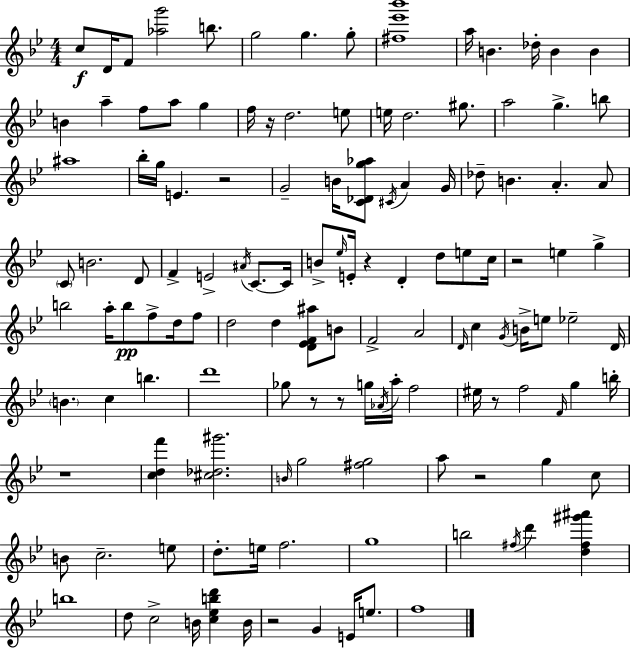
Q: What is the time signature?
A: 4/4